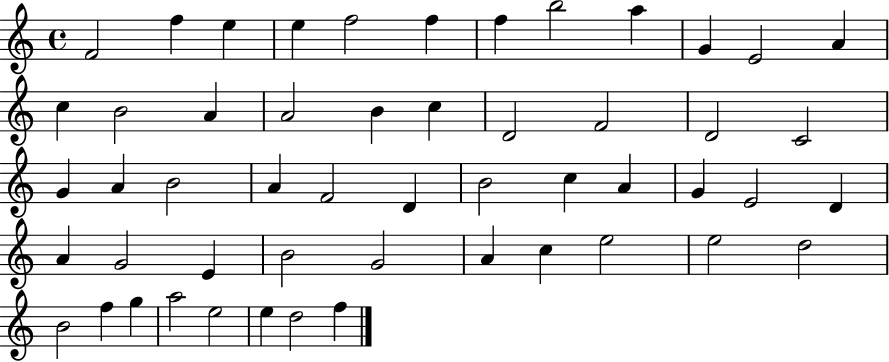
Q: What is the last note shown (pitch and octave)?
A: F5